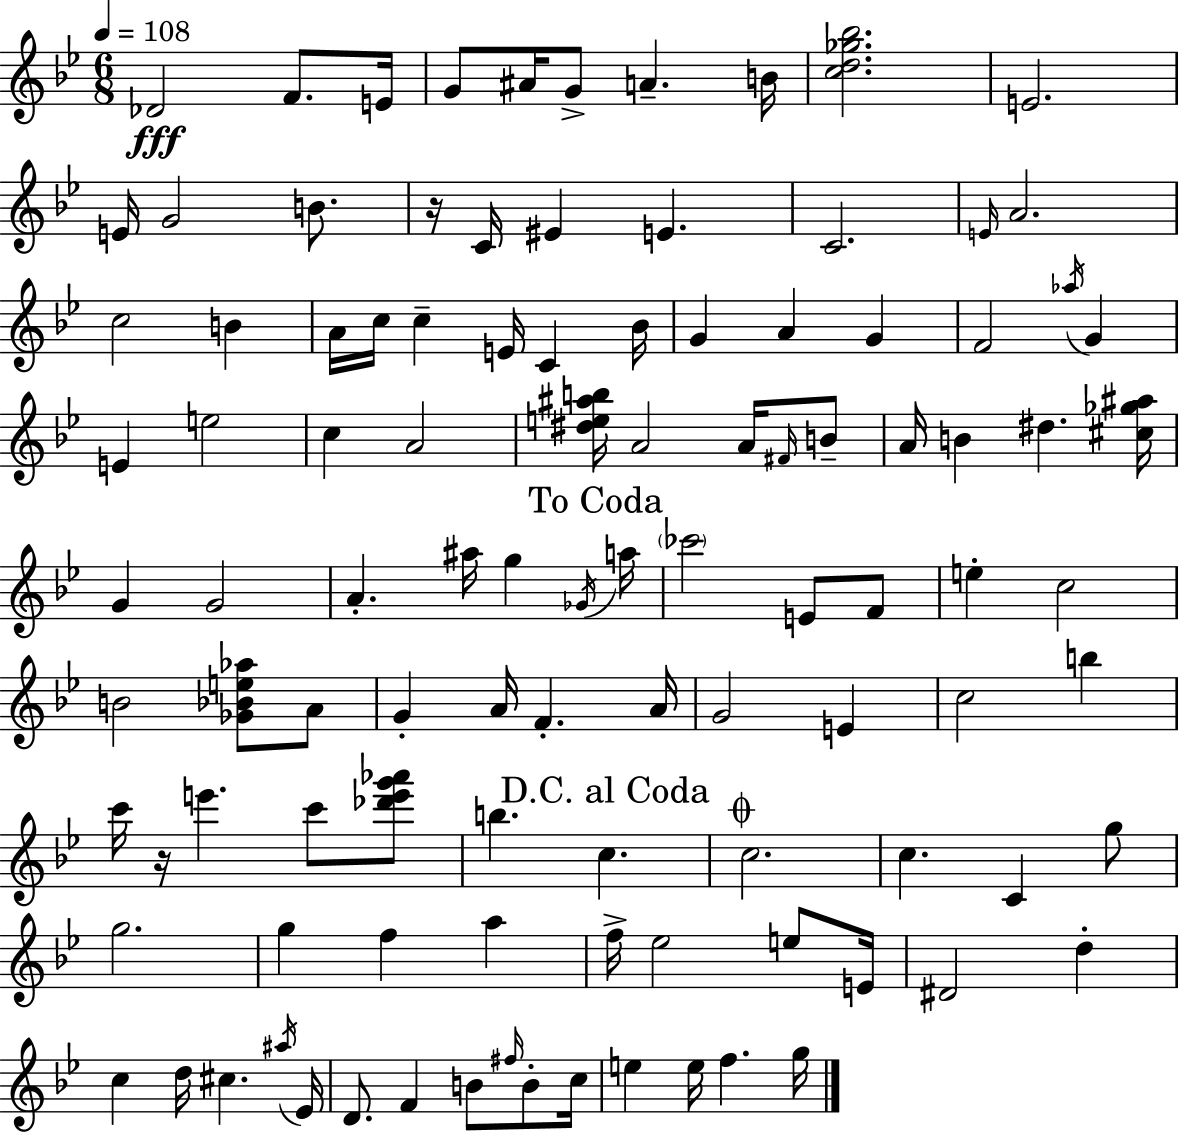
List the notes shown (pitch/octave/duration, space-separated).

Db4/h F4/e. E4/s G4/e A#4/s G4/e A4/q. B4/s [C5,D5,Gb5,Bb5]/h. E4/h. E4/s G4/h B4/e. R/s C4/s E#4/q E4/q. C4/h. {E4/s} A4/h. C5/h B4/q A4/s C5/s C5/q E4/s C4/q Bb4/s G4/q A4/q G4/q F4/h {Ab5/s} G4/q E4/q E5/h C5/q A4/h [D#5,E5,A#5,B5]/s A4/h A4/s {F#4/s} B4/e A4/s B4/q D#5/q. [C#5,Gb5,A#5]/s G4/q G4/h A4/q. A#5/s G5/q {Gb4/s} A5/s Cb6/h E4/e F4/e E5/q C5/h B4/h [Gb4,Bb4,E5,Ab5]/e A4/e G4/q A4/s F4/q. A4/s G4/h E4/q C5/h B5/q C6/s R/s E6/q. C6/e [Db6,E6,G6,Ab6]/e B5/q. C5/q. C5/h. C5/q. C4/q G5/e G5/h. G5/q F5/q A5/q F5/s Eb5/h E5/e E4/s D#4/h D5/q C5/q D5/s C#5/q. {A#5/s} Eb4/s D4/e. F4/q B4/e {F#5/s} B4/e C5/s E5/q E5/s F5/q. G5/s